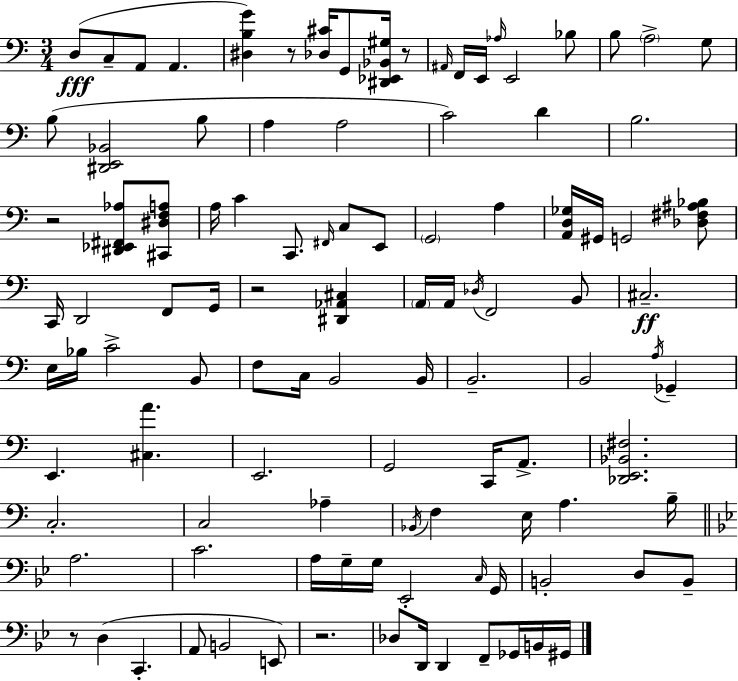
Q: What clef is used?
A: bass